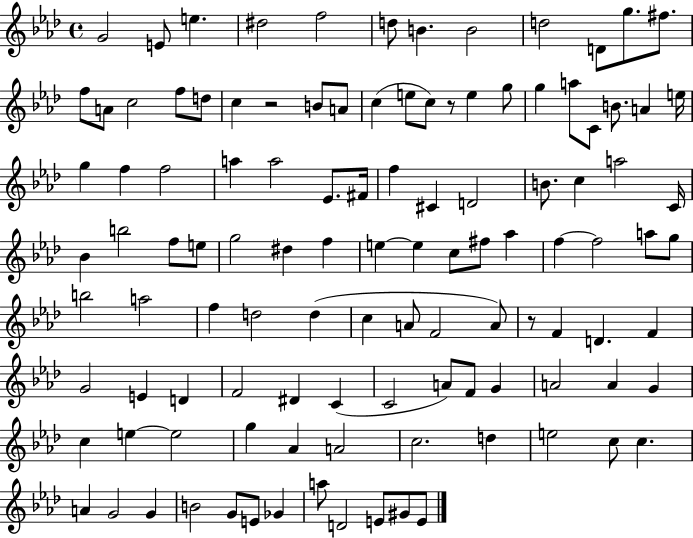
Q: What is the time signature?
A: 4/4